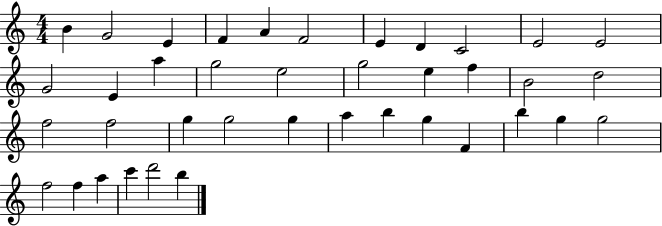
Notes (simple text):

B4/q G4/h E4/q F4/q A4/q F4/h E4/q D4/q C4/h E4/h E4/h G4/h E4/q A5/q G5/h E5/h G5/h E5/q F5/q B4/h D5/h F5/h F5/h G5/q G5/h G5/q A5/q B5/q G5/q F4/q B5/q G5/q G5/h F5/h F5/q A5/q C6/q D6/h B5/q